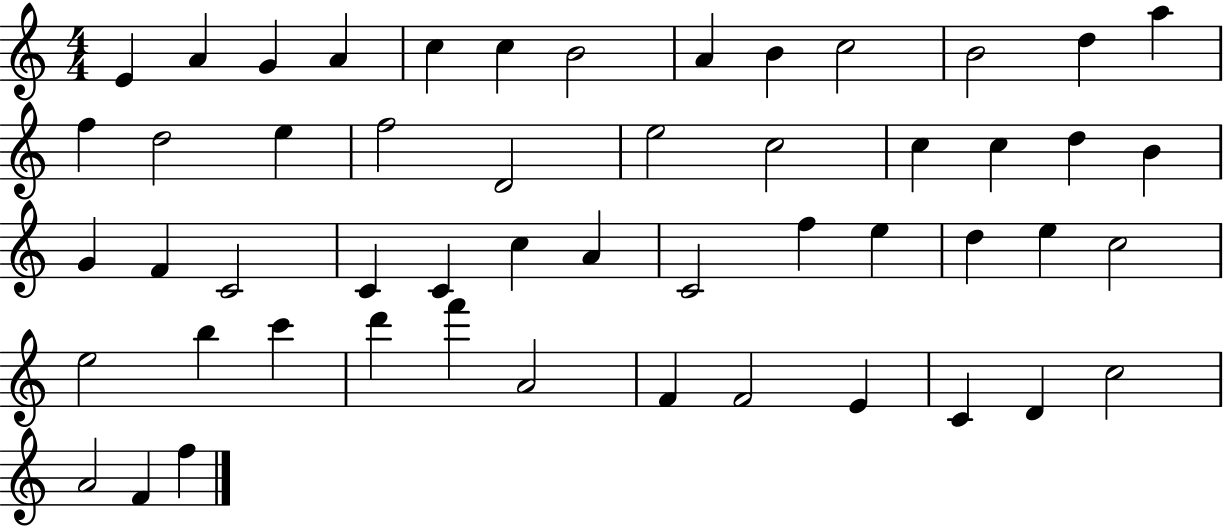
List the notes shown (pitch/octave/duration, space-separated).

E4/q A4/q G4/q A4/q C5/q C5/q B4/h A4/q B4/q C5/h B4/h D5/q A5/q F5/q D5/h E5/q F5/h D4/h E5/h C5/h C5/q C5/q D5/q B4/q G4/q F4/q C4/h C4/q C4/q C5/q A4/q C4/h F5/q E5/q D5/q E5/q C5/h E5/h B5/q C6/q D6/q F6/q A4/h F4/q F4/h E4/q C4/q D4/q C5/h A4/h F4/q F5/q